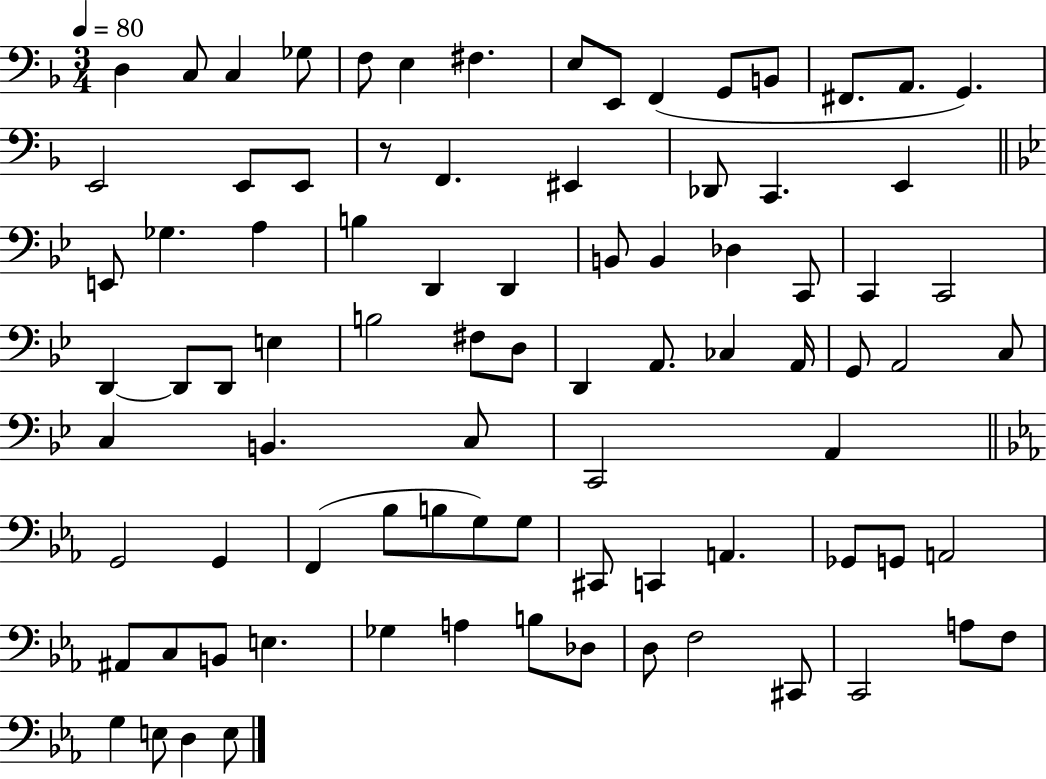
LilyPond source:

{
  \clef bass
  \numericTimeSignature
  \time 3/4
  \key f \major
  \tempo 4 = 80
  d4 c8 c4 ges8 | f8 e4 fis4. | e8 e,8 f,4( g,8 b,8 | fis,8. a,8. g,4.) | \break e,2 e,8 e,8 | r8 f,4. eis,4 | des,8 c,4. e,4 | \bar "||" \break \key bes \major e,8 ges4. a4 | b4 d,4 d,4 | b,8 b,4 des4 c,8 | c,4 c,2 | \break d,4~ d,8 d,8 e4 | b2 fis8 d8 | d,4 a,8. ces4 a,16 | g,8 a,2 c8 | \break c4 b,4. c8 | c,2 a,4 | \bar "||" \break \key c \minor g,2 g,4 | f,4( bes8 b8 g8) g8 | cis,8 c,4 a,4. | ges,8 g,8 a,2 | \break ais,8 c8 b,8 e4. | ges4 a4 b8 des8 | d8 f2 cis,8 | c,2 a8 f8 | \break g4 e8 d4 e8 | \bar "|."
}